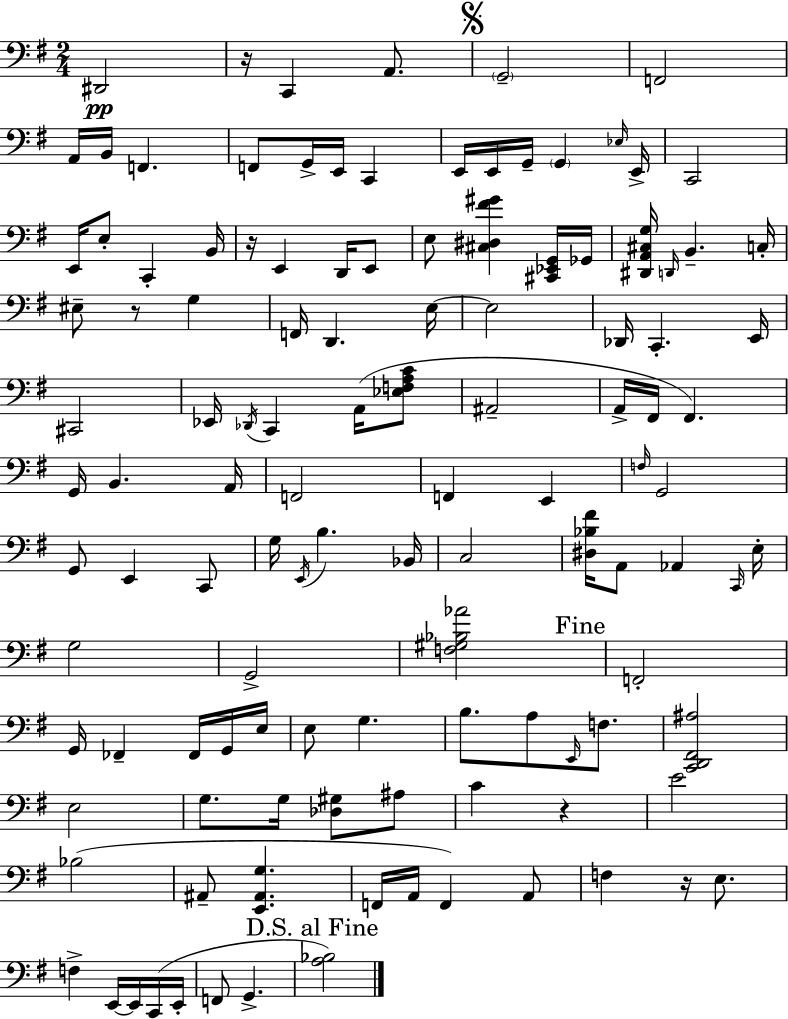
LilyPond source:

{
  \clef bass
  \numericTimeSignature
  \time 2/4
  \key e \minor
  dis,2\pp | r16 c,4 a,8. | \mark \markup { \musicglyph "scripts.segno" } \parenthesize g,2-- | f,2 | \break a,16 b,16 f,4. | f,8 g,16-> e,16 c,4 | e,16 e,16 g,16-- \parenthesize g,4 \grace { ees16 } e,16-> | c,2 | \break e,16 e8-. c,4-. b,16 | r16 e,4 d,16 e,8 | e8 <cis dis fis' gis'>4 <cis, ees, g,>16 ges,16 | <dis, a, cis g>16 \grace { d,16 } b,4.-- c16-. | \break eis8-- r8 g4 | f,16 d,4. e16~ | e2 | des,16 c,4.-. e,16 | \break cis,2 | ees,16 \acciaccatura { des,16 } c,4 a,16( <ees f a c'>8 | ais,2-- | a,16-> fis,16 fis,4.) | \break g,16 b,4. a,16 | f,2 | f,4 e,4 | \grace { f16 } g,2 | \break g,8 e,4 c,8 | g16 \acciaccatura { e,16 } b4. bes,16 | c2 | <dis bes fis'>16 a,8 aes,4 \grace { c,16 } e16-. | \break g2 | g,2-> | <f gis bes aes'>2 | \once \override Score.RehearsalMark.break-visibility = #begin-of-line-invisible \once \override Score.RehearsalMark.self-alignment-X = #RIGHT \mark "Fine" f,2-. | \break g,16 fes,4-- fes,16 g,16 e16 | e8 g4. | b8. a8 \grace { e,16 } f8. | <c, d, fis, ais>2 | \break e2 | g8. g16 <des gis>8 ais8 | c'4 r4 | e'2 | \break bes2( | ais,8-- <e, ais, g>4. | f,16 a,16 f,4) a,8 | f4 r16 e8. | \break f4-> e,16~ e,16 c,16( e,16-. | f,8 g,4.-> | <a bes>2) | \once \override Score.RehearsalMark.break-visibility = #begin-of-line-invisible \once \override Score.RehearsalMark.self-alignment-X = #RIGHT \mark "D.S. al Fine" \bar "|."
}